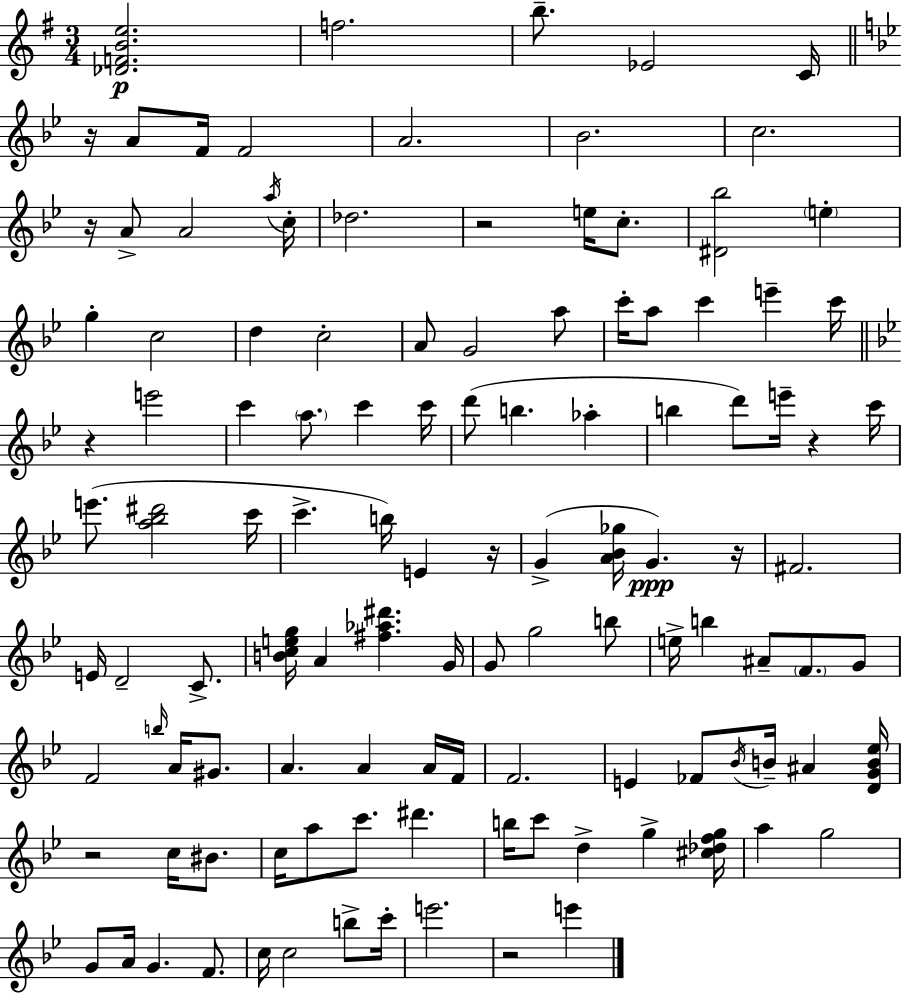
X:1
T:
M:3/4
L:1/8
K:G
!p![_D=FBe]6 | =f6 | !tenuto!b3/2 _E4 C/2 ||
K:Bb
z/2 A F/2 F4 | A6 | B6 | c6 |
z/2 !accent!A A4 {/a/2} .c/2 | _d6 | z4 =e/2 .c3/2 | [^Db]4 .=e2 |
.g2 c4 | d2 .c4 | A G4 a | .c'/2 a c'2 !tenuto!=e'2 c'/2 ||
K:Gm
z2 =e'4 | c'2 a3/2 c'2 c'/2 | (d' =b3 ._a2 | =b2 d') !tenuto!=e'/2 z2 c'/2 |
(=e'3/2 [ab^d']4 c'/2 | !accent!c'3 =b/2) =E2 z/2 | (!accent!G2 [AB_g]/2 !ppp!=G3) z/2 | ^F6 |
=E/2 !tenuto!D4 !accent!C3/2 | [=Bc=eg]/2 A2 [^f_a^d']3 G/2 | G g4 =b | !accent!=e/2 =b2 !tenuto!^A F3/2 G |
F4 {=b/2} A/2 ^G3/2 | A3 A2 A/2 F/2 | F6 | =E2 _F {/B/2} !tenuto!=B/2 ^A2 [DG=B_e]/2 |
z4 c/2 ^B3/2 | c/2 a c'3/2 ^d'3 | =b/2 c' !accent!d2 !accent!g2 [^c_dfg]/2 | a2 g4 |
G A/2 G3 F3/2 | c/2 c4 !accent!=b .c'/2 | =e'6 | z4 =e'2 |]